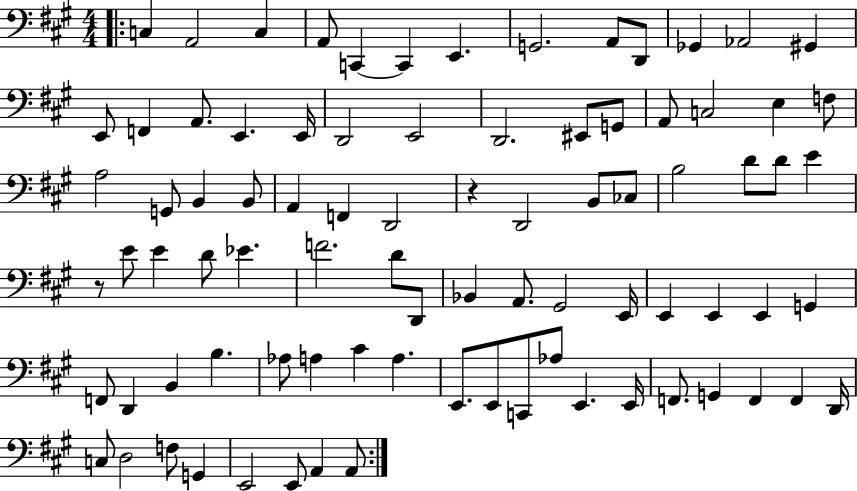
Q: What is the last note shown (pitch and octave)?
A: A2